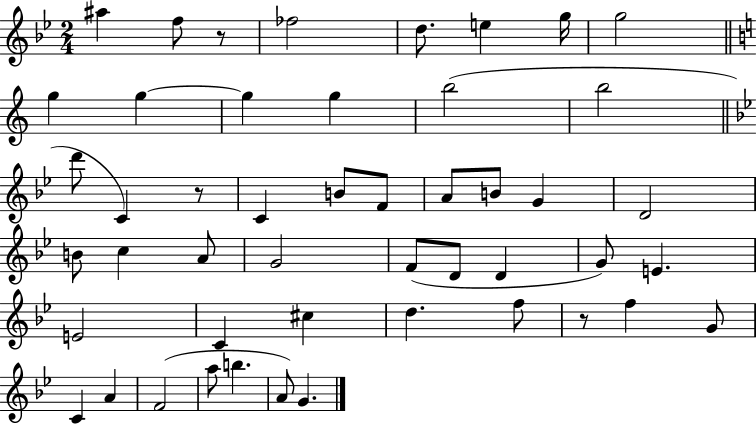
{
  \clef treble
  \numericTimeSignature
  \time 2/4
  \key bes \major
  ais''4 f''8 r8 | fes''2 | d''8. e''4 g''16 | g''2 | \break \bar "||" \break \key c \major g''4 g''4~ | g''4 g''4 | b''2( | b''2 | \break \bar "||" \break \key bes \major d'''8 c'4) r8 | c'4 b'8 f'8 | a'8 b'8 g'4 | d'2 | \break b'8 c''4 a'8 | g'2 | f'8( d'8 d'4 | g'8) e'4. | \break e'2 | c'4 cis''4 | d''4. f''8 | r8 f''4 g'8 | \break c'4 a'4 | f'2( | a''8 b''4. | a'8) g'4. | \break \bar "|."
}